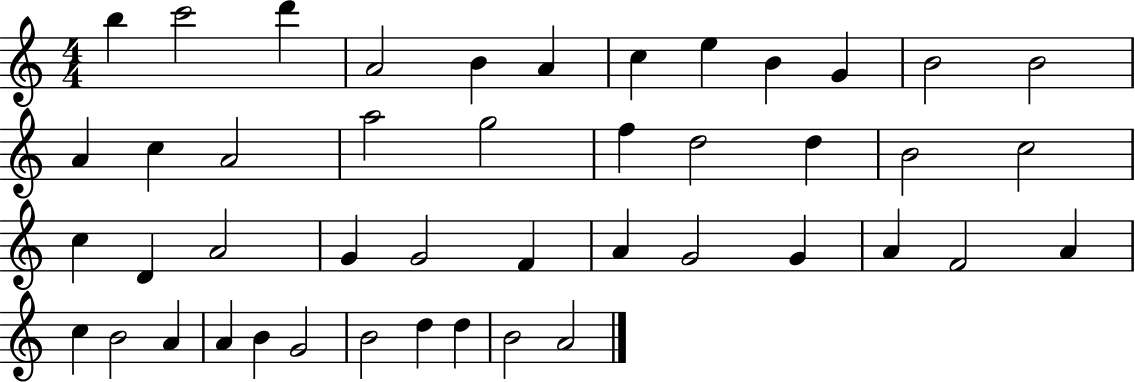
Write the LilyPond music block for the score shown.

{
  \clef treble
  \numericTimeSignature
  \time 4/4
  \key c \major
  b''4 c'''2 d'''4 | a'2 b'4 a'4 | c''4 e''4 b'4 g'4 | b'2 b'2 | \break a'4 c''4 a'2 | a''2 g''2 | f''4 d''2 d''4 | b'2 c''2 | \break c''4 d'4 a'2 | g'4 g'2 f'4 | a'4 g'2 g'4 | a'4 f'2 a'4 | \break c''4 b'2 a'4 | a'4 b'4 g'2 | b'2 d''4 d''4 | b'2 a'2 | \break \bar "|."
}